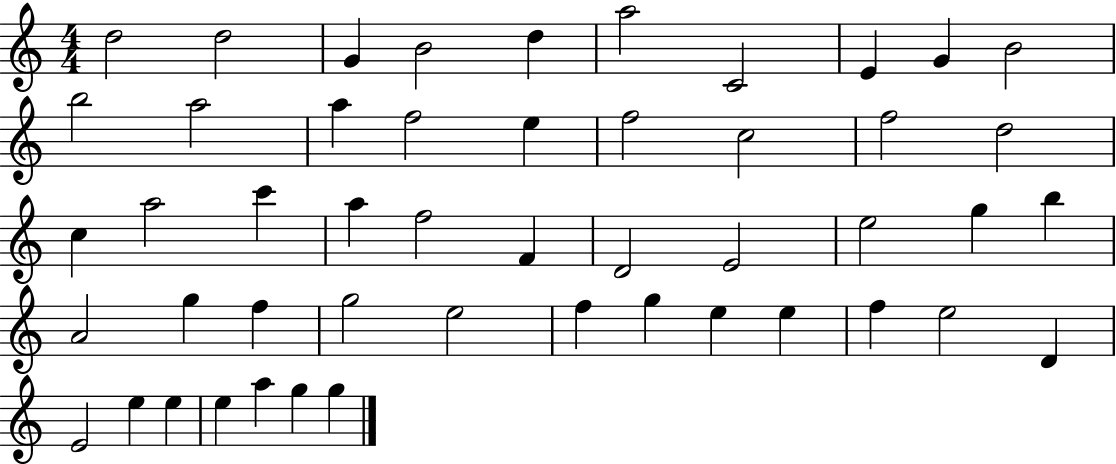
D5/h D5/h G4/q B4/h D5/q A5/h C4/h E4/q G4/q B4/h B5/h A5/h A5/q F5/h E5/q F5/h C5/h F5/h D5/h C5/q A5/h C6/q A5/q F5/h F4/q D4/h E4/h E5/h G5/q B5/q A4/h G5/q F5/q G5/h E5/h F5/q G5/q E5/q E5/q F5/q E5/h D4/q E4/h E5/q E5/q E5/q A5/q G5/q G5/q